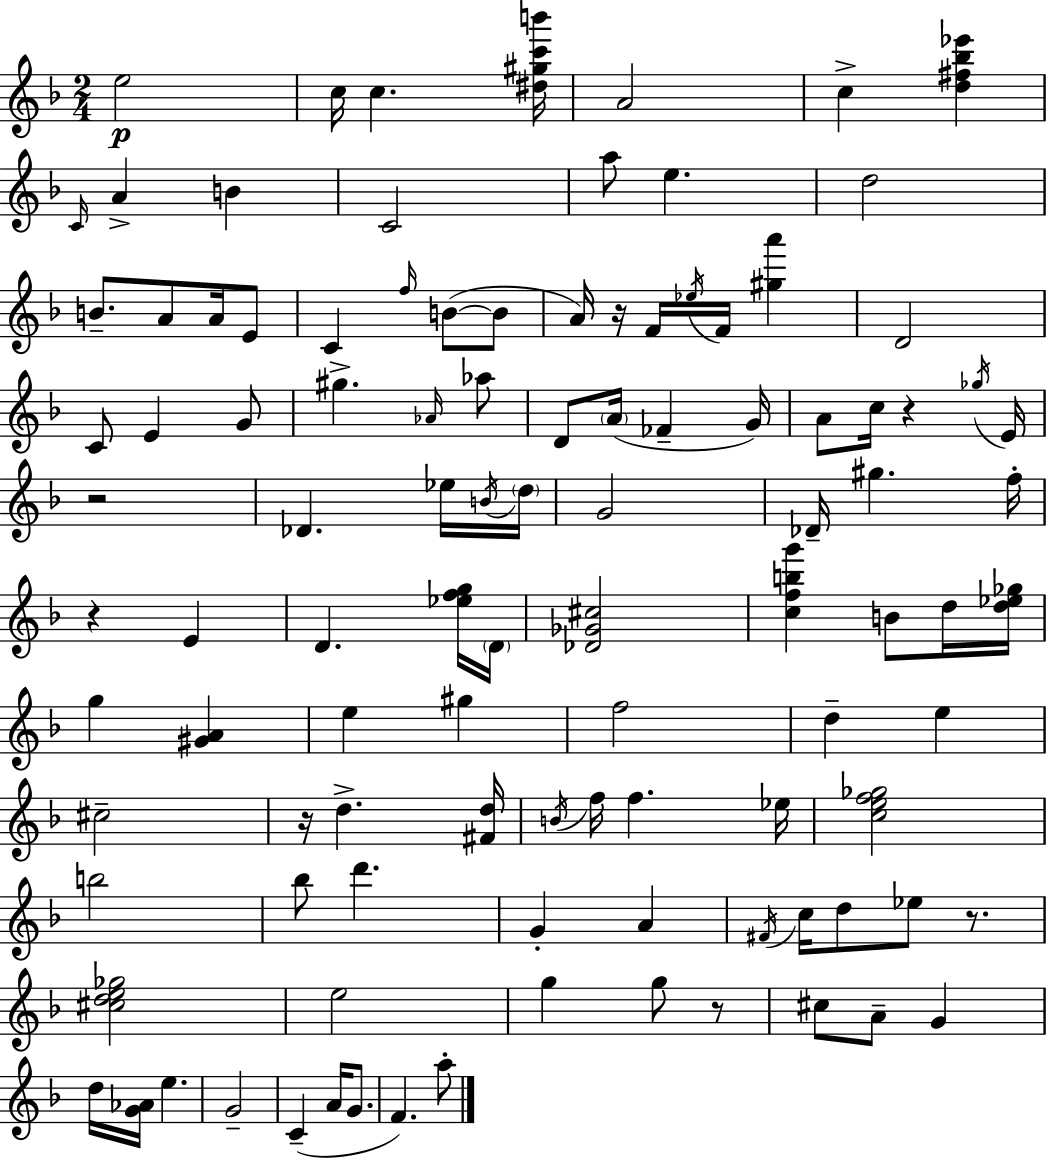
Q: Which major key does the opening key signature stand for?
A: F major